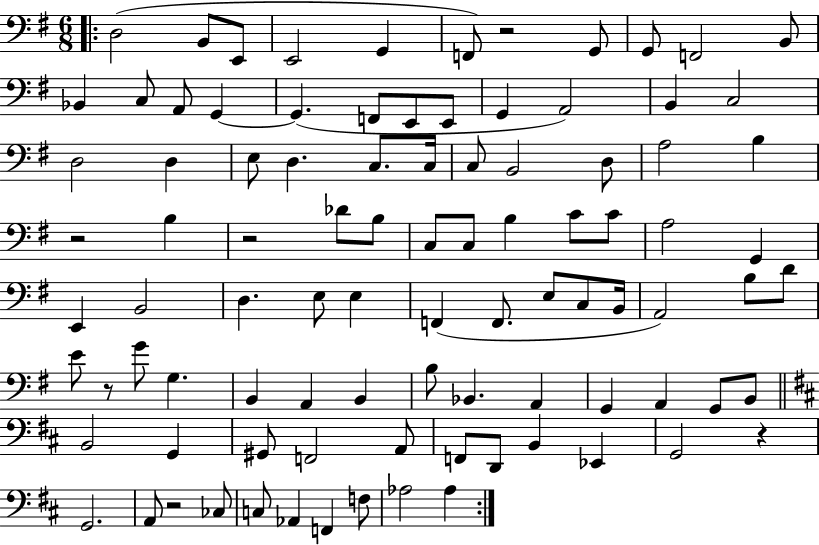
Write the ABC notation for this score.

X:1
T:
M:6/8
L:1/8
K:G clef=bass
|: (D,4 B,, E,, | E,,4 G,,2 | =F,,) z4 G,, | G,, =F,,4 B,, |
_B,,2 C, A,, G,,2- | (G,,3 =F,, E,, E,, | G,,2 A,,4) | B,,2 C,4 |
D,4 D,2 | E, D,3 C,3/2 C,/2 | C, B,,4 D, | A,4 B,2 |
z4 B,2 | z4 _D B, | C, C, B,2 C C | A,4 G,,2 |
E,,2 B,,4 | D,3 E, E,2 | (=F,,2 =F,,3/2 E, C, B,,/2 | A,,4) B, D |
E z G G,3 | B,,2 A,,2 B,,2 | B, _B,,3 A,,2 | G,,2 A,,2 G,, B,, ||
K:Bm clef=bass
B,,4 G,,2 | ^G,, =F,,4 A,, | =F,, D,, B,,2 _E,,2 | G,,4 z2 |
G,,6 | A,, z4 _C, | =C, _A,,2 =F,,2 =F, | _A,4 _A,2 :|